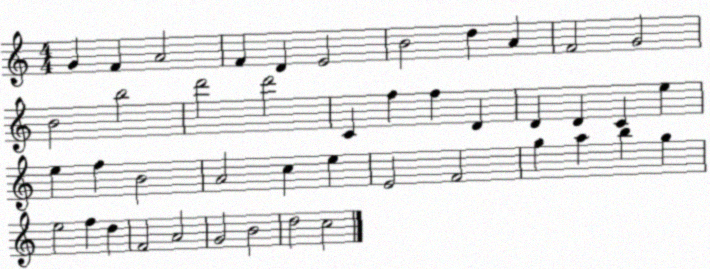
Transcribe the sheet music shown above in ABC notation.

X:1
T:
M:4/4
L:1/8
K:C
G2 F2 A4 | F2 D2 E4 | B4 d2 A2 | F4 G4 |
B4 b4 | d'4 d'4 | C2 f2 f2 D2 | D2 D2 C2 e2 |
e2 f2 B4 | A4 c2 e2 | E4 F4 | g2 a2 b2 g2 |
e4 f2 d2 | F4 A4 | G4 B4 | d4 c4 |]